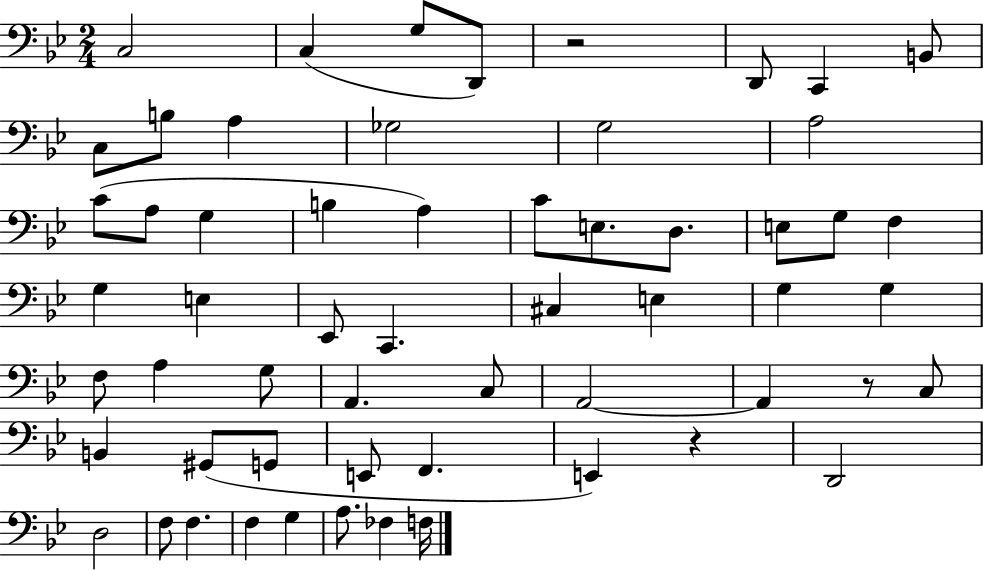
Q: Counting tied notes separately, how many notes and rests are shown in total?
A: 58